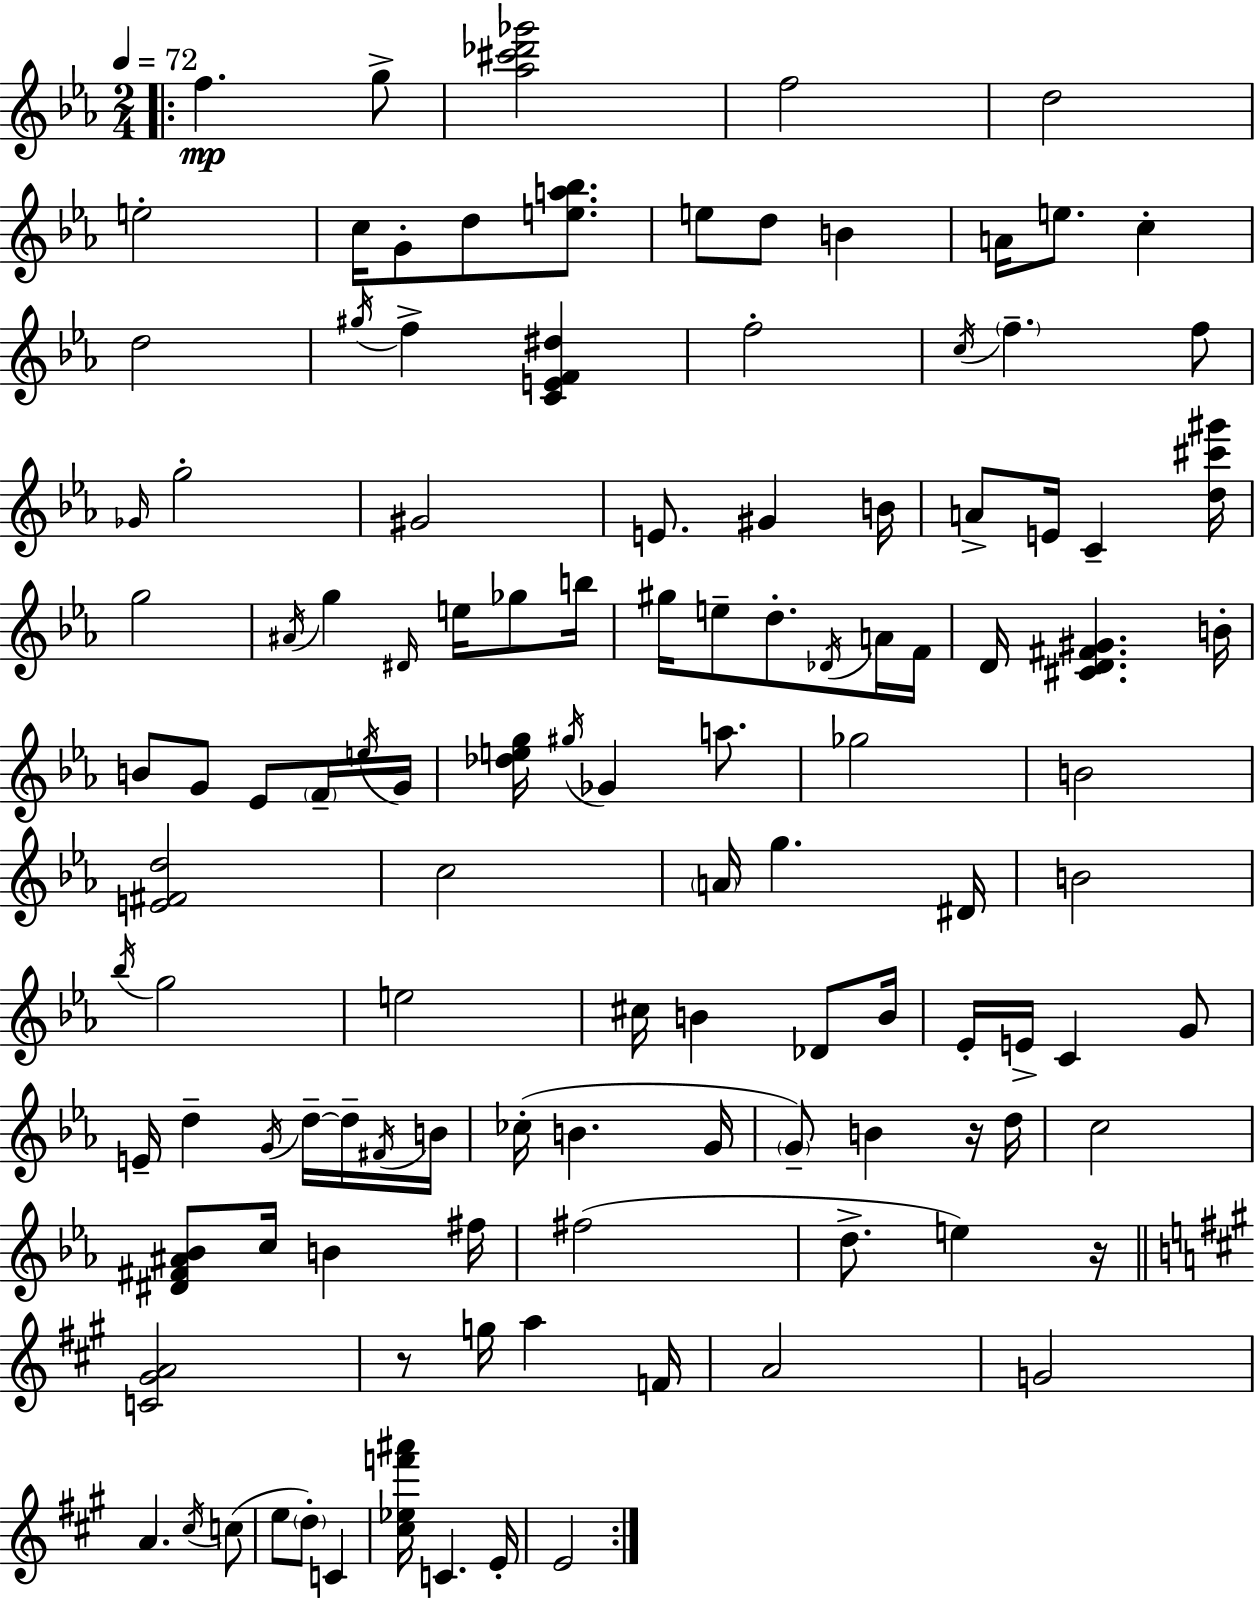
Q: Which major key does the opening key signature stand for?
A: Eb major